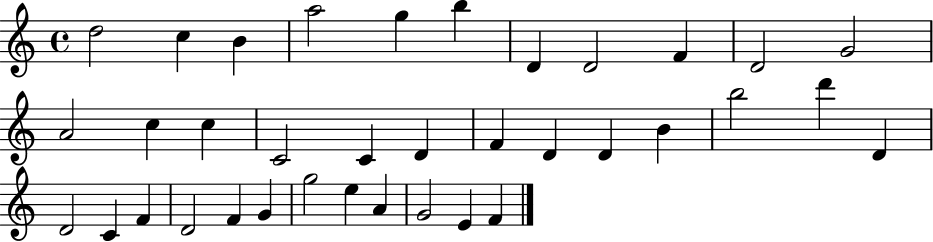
{
  \clef treble
  \time 4/4
  \defaultTimeSignature
  \key c \major
  d''2 c''4 b'4 | a''2 g''4 b''4 | d'4 d'2 f'4 | d'2 g'2 | \break a'2 c''4 c''4 | c'2 c'4 d'4 | f'4 d'4 d'4 b'4 | b''2 d'''4 d'4 | \break d'2 c'4 f'4 | d'2 f'4 g'4 | g''2 e''4 a'4 | g'2 e'4 f'4 | \break \bar "|."
}